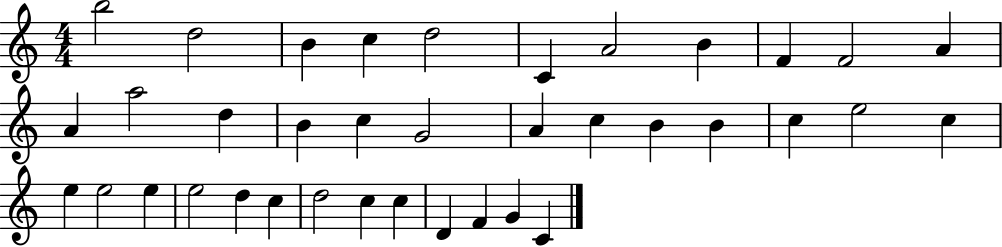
B5/h D5/h B4/q C5/q D5/h C4/q A4/h B4/q F4/q F4/h A4/q A4/q A5/h D5/q B4/q C5/q G4/h A4/q C5/q B4/q B4/q C5/q E5/h C5/q E5/q E5/h E5/q E5/h D5/q C5/q D5/h C5/q C5/q D4/q F4/q G4/q C4/q